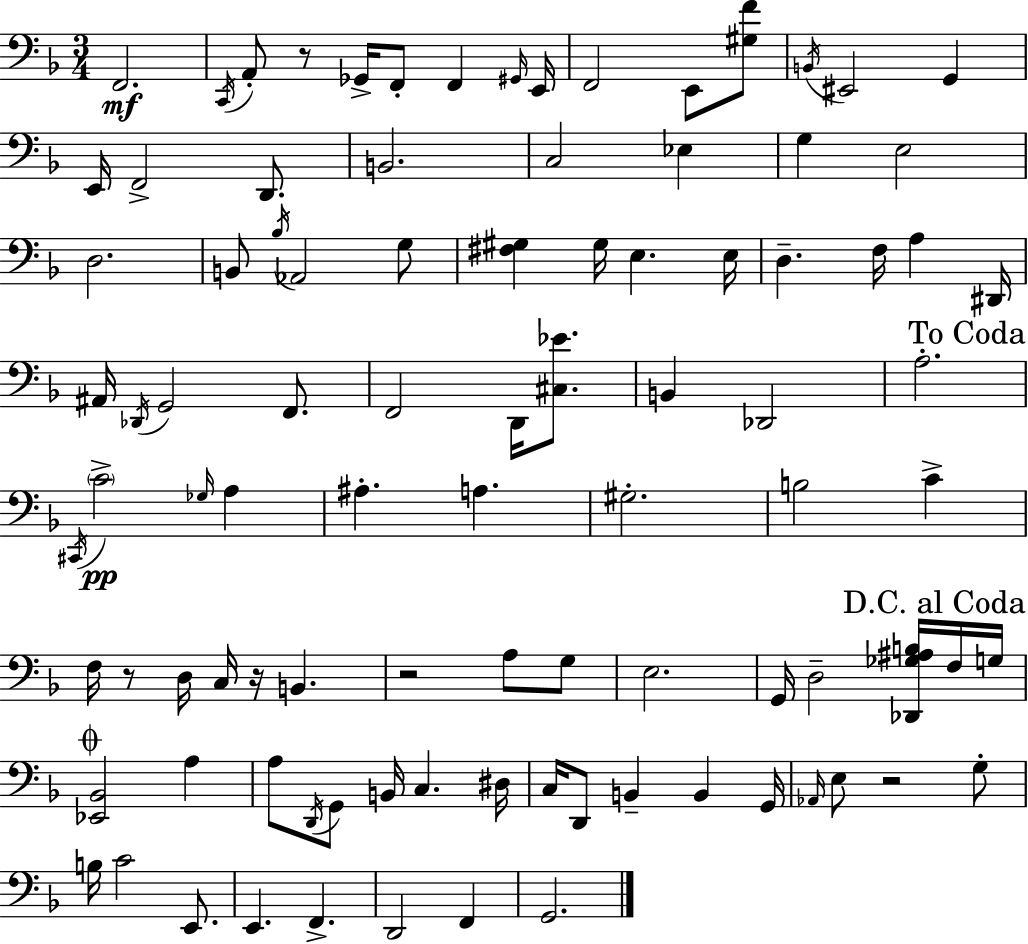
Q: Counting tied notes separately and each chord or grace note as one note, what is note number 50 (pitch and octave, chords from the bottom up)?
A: A#3